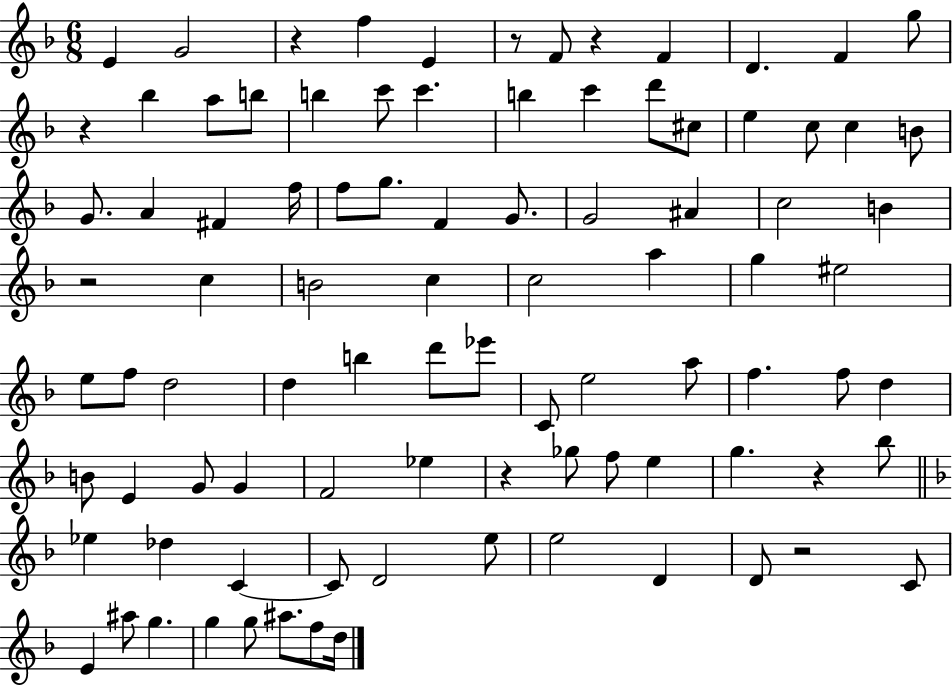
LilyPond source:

{
  \clef treble
  \numericTimeSignature
  \time 6/8
  \key f \major
  e'4 g'2 | r4 f''4 e'4 | r8 f'8 r4 f'4 | d'4. f'4 g''8 | \break r4 bes''4 a''8 b''8 | b''4 c'''8 c'''4. | b''4 c'''4 d'''8 cis''8 | e''4 c''8 c''4 b'8 | \break g'8. a'4 fis'4 f''16 | f''8 g''8. f'4 g'8. | g'2 ais'4 | c''2 b'4 | \break r2 c''4 | b'2 c''4 | c''2 a''4 | g''4 eis''2 | \break e''8 f''8 d''2 | d''4 b''4 d'''8 ees'''8 | c'8 e''2 a''8 | f''4. f''8 d''4 | \break b'8 e'4 g'8 g'4 | f'2 ees''4 | r4 ges''8 f''8 e''4 | g''4. r4 bes''8 | \break \bar "||" \break \key d \minor ees''4 des''4 c'4~ | c'8 d'2 e''8 | e''2 d'4 | d'8 r2 c'8 | \break e'4 ais''8 g''4. | g''4 g''8 ais''8. f''8 d''16 | \bar "|."
}